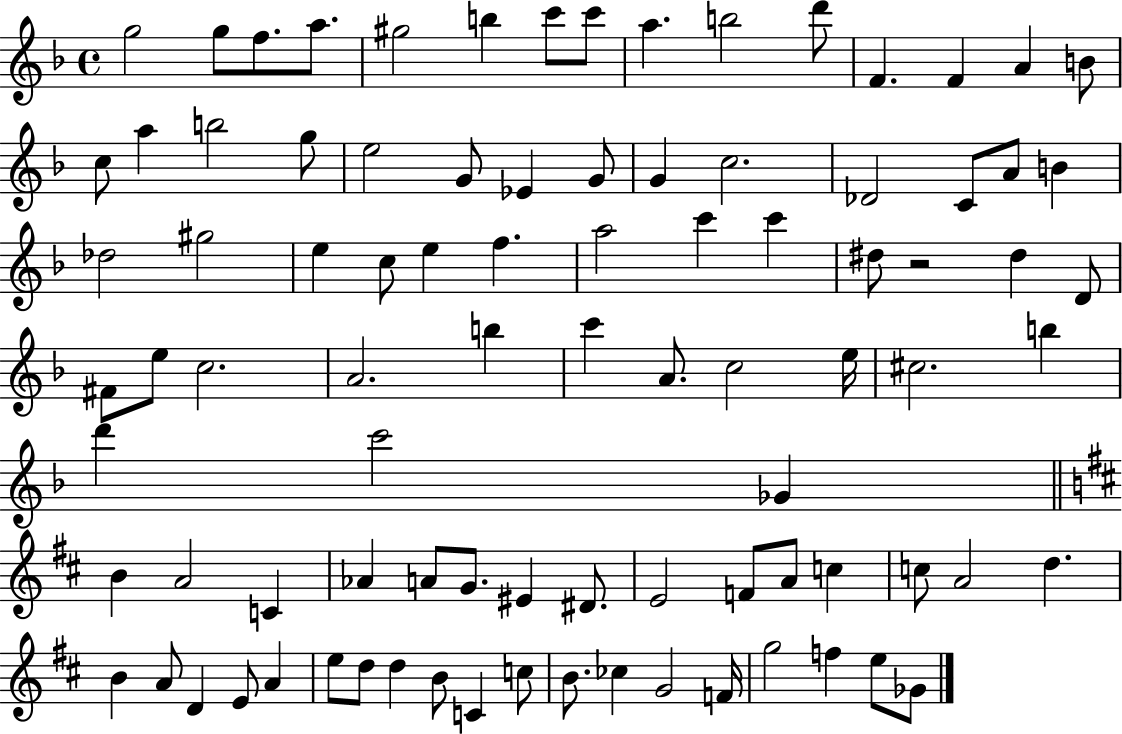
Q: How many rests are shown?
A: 1